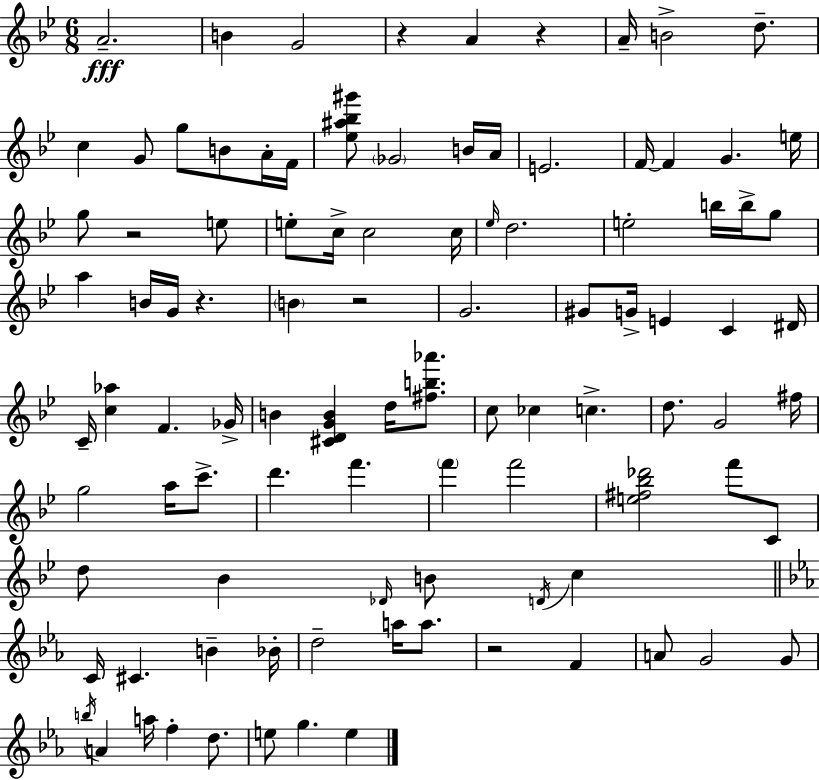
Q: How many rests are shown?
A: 6